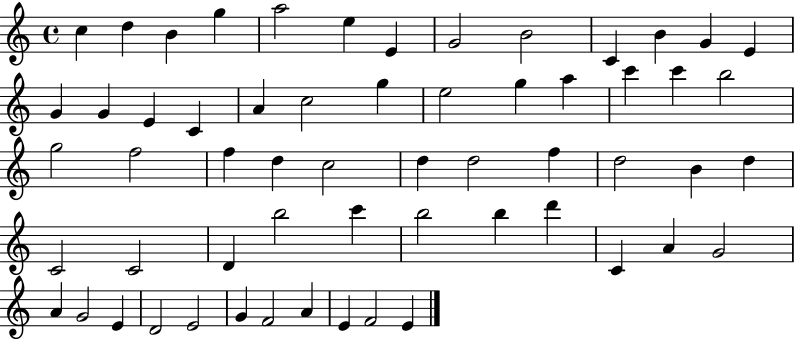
{
  \clef treble
  \time 4/4
  \defaultTimeSignature
  \key c \major
  c''4 d''4 b'4 g''4 | a''2 e''4 e'4 | g'2 b'2 | c'4 b'4 g'4 e'4 | \break g'4 g'4 e'4 c'4 | a'4 c''2 g''4 | e''2 g''4 a''4 | c'''4 c'''4 b''2 | \break g''2 f''2 | f''4 d''4 c''2 | d''4 d''2 f''4 | d''2 b'4 d''4 | \break c'2 c'2 | d'4 b''2 c'''4 | b''2 b''4 d'''4 | c'4 a'4 g'2 | \break a'4 g'2 e'4 | d'2 e'2 | g'4 f'2 a'4 | e'4 f'2 e'4 | \break \bar "|."
}